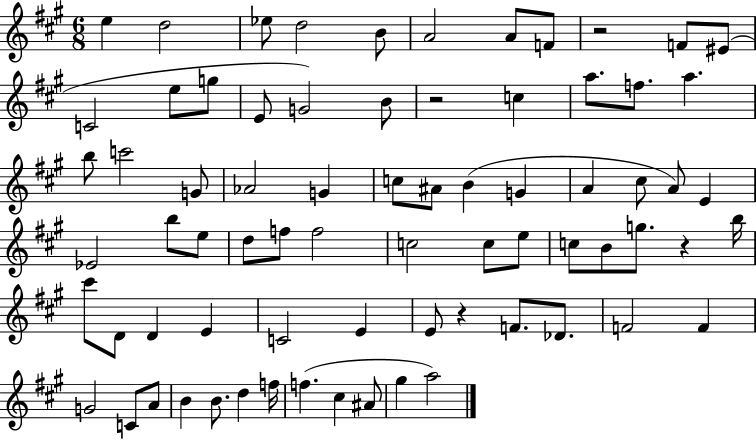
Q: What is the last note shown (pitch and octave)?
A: A5